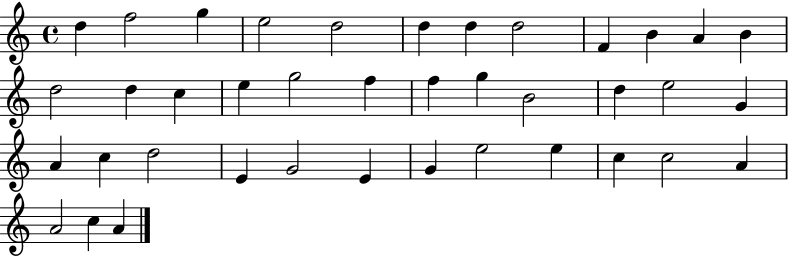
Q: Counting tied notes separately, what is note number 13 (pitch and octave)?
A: D5